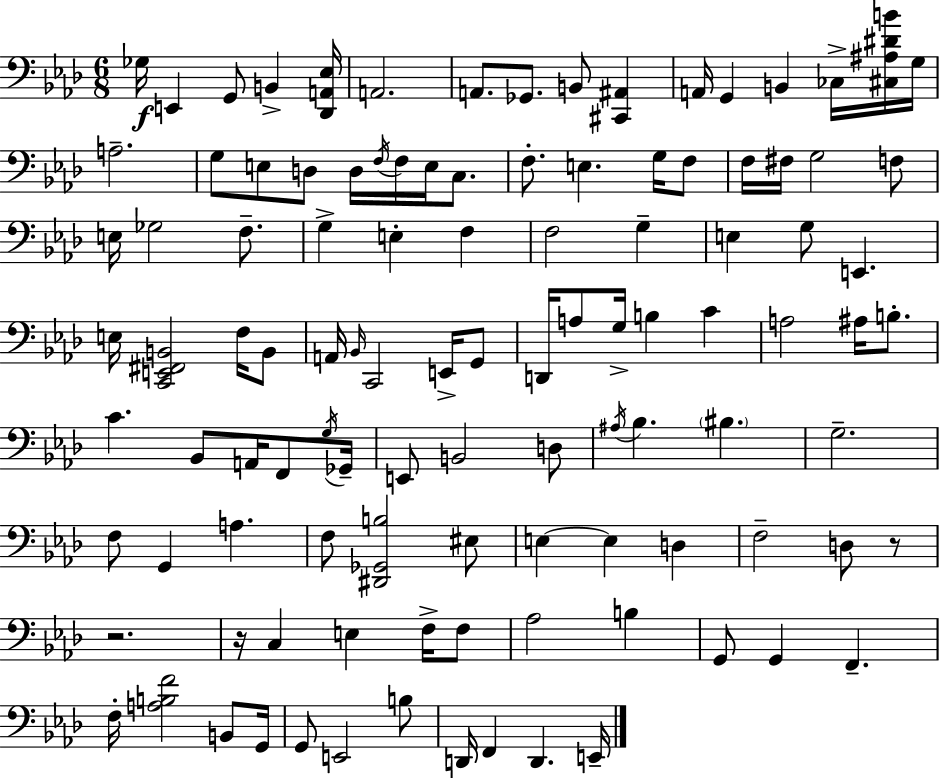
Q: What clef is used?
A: bass